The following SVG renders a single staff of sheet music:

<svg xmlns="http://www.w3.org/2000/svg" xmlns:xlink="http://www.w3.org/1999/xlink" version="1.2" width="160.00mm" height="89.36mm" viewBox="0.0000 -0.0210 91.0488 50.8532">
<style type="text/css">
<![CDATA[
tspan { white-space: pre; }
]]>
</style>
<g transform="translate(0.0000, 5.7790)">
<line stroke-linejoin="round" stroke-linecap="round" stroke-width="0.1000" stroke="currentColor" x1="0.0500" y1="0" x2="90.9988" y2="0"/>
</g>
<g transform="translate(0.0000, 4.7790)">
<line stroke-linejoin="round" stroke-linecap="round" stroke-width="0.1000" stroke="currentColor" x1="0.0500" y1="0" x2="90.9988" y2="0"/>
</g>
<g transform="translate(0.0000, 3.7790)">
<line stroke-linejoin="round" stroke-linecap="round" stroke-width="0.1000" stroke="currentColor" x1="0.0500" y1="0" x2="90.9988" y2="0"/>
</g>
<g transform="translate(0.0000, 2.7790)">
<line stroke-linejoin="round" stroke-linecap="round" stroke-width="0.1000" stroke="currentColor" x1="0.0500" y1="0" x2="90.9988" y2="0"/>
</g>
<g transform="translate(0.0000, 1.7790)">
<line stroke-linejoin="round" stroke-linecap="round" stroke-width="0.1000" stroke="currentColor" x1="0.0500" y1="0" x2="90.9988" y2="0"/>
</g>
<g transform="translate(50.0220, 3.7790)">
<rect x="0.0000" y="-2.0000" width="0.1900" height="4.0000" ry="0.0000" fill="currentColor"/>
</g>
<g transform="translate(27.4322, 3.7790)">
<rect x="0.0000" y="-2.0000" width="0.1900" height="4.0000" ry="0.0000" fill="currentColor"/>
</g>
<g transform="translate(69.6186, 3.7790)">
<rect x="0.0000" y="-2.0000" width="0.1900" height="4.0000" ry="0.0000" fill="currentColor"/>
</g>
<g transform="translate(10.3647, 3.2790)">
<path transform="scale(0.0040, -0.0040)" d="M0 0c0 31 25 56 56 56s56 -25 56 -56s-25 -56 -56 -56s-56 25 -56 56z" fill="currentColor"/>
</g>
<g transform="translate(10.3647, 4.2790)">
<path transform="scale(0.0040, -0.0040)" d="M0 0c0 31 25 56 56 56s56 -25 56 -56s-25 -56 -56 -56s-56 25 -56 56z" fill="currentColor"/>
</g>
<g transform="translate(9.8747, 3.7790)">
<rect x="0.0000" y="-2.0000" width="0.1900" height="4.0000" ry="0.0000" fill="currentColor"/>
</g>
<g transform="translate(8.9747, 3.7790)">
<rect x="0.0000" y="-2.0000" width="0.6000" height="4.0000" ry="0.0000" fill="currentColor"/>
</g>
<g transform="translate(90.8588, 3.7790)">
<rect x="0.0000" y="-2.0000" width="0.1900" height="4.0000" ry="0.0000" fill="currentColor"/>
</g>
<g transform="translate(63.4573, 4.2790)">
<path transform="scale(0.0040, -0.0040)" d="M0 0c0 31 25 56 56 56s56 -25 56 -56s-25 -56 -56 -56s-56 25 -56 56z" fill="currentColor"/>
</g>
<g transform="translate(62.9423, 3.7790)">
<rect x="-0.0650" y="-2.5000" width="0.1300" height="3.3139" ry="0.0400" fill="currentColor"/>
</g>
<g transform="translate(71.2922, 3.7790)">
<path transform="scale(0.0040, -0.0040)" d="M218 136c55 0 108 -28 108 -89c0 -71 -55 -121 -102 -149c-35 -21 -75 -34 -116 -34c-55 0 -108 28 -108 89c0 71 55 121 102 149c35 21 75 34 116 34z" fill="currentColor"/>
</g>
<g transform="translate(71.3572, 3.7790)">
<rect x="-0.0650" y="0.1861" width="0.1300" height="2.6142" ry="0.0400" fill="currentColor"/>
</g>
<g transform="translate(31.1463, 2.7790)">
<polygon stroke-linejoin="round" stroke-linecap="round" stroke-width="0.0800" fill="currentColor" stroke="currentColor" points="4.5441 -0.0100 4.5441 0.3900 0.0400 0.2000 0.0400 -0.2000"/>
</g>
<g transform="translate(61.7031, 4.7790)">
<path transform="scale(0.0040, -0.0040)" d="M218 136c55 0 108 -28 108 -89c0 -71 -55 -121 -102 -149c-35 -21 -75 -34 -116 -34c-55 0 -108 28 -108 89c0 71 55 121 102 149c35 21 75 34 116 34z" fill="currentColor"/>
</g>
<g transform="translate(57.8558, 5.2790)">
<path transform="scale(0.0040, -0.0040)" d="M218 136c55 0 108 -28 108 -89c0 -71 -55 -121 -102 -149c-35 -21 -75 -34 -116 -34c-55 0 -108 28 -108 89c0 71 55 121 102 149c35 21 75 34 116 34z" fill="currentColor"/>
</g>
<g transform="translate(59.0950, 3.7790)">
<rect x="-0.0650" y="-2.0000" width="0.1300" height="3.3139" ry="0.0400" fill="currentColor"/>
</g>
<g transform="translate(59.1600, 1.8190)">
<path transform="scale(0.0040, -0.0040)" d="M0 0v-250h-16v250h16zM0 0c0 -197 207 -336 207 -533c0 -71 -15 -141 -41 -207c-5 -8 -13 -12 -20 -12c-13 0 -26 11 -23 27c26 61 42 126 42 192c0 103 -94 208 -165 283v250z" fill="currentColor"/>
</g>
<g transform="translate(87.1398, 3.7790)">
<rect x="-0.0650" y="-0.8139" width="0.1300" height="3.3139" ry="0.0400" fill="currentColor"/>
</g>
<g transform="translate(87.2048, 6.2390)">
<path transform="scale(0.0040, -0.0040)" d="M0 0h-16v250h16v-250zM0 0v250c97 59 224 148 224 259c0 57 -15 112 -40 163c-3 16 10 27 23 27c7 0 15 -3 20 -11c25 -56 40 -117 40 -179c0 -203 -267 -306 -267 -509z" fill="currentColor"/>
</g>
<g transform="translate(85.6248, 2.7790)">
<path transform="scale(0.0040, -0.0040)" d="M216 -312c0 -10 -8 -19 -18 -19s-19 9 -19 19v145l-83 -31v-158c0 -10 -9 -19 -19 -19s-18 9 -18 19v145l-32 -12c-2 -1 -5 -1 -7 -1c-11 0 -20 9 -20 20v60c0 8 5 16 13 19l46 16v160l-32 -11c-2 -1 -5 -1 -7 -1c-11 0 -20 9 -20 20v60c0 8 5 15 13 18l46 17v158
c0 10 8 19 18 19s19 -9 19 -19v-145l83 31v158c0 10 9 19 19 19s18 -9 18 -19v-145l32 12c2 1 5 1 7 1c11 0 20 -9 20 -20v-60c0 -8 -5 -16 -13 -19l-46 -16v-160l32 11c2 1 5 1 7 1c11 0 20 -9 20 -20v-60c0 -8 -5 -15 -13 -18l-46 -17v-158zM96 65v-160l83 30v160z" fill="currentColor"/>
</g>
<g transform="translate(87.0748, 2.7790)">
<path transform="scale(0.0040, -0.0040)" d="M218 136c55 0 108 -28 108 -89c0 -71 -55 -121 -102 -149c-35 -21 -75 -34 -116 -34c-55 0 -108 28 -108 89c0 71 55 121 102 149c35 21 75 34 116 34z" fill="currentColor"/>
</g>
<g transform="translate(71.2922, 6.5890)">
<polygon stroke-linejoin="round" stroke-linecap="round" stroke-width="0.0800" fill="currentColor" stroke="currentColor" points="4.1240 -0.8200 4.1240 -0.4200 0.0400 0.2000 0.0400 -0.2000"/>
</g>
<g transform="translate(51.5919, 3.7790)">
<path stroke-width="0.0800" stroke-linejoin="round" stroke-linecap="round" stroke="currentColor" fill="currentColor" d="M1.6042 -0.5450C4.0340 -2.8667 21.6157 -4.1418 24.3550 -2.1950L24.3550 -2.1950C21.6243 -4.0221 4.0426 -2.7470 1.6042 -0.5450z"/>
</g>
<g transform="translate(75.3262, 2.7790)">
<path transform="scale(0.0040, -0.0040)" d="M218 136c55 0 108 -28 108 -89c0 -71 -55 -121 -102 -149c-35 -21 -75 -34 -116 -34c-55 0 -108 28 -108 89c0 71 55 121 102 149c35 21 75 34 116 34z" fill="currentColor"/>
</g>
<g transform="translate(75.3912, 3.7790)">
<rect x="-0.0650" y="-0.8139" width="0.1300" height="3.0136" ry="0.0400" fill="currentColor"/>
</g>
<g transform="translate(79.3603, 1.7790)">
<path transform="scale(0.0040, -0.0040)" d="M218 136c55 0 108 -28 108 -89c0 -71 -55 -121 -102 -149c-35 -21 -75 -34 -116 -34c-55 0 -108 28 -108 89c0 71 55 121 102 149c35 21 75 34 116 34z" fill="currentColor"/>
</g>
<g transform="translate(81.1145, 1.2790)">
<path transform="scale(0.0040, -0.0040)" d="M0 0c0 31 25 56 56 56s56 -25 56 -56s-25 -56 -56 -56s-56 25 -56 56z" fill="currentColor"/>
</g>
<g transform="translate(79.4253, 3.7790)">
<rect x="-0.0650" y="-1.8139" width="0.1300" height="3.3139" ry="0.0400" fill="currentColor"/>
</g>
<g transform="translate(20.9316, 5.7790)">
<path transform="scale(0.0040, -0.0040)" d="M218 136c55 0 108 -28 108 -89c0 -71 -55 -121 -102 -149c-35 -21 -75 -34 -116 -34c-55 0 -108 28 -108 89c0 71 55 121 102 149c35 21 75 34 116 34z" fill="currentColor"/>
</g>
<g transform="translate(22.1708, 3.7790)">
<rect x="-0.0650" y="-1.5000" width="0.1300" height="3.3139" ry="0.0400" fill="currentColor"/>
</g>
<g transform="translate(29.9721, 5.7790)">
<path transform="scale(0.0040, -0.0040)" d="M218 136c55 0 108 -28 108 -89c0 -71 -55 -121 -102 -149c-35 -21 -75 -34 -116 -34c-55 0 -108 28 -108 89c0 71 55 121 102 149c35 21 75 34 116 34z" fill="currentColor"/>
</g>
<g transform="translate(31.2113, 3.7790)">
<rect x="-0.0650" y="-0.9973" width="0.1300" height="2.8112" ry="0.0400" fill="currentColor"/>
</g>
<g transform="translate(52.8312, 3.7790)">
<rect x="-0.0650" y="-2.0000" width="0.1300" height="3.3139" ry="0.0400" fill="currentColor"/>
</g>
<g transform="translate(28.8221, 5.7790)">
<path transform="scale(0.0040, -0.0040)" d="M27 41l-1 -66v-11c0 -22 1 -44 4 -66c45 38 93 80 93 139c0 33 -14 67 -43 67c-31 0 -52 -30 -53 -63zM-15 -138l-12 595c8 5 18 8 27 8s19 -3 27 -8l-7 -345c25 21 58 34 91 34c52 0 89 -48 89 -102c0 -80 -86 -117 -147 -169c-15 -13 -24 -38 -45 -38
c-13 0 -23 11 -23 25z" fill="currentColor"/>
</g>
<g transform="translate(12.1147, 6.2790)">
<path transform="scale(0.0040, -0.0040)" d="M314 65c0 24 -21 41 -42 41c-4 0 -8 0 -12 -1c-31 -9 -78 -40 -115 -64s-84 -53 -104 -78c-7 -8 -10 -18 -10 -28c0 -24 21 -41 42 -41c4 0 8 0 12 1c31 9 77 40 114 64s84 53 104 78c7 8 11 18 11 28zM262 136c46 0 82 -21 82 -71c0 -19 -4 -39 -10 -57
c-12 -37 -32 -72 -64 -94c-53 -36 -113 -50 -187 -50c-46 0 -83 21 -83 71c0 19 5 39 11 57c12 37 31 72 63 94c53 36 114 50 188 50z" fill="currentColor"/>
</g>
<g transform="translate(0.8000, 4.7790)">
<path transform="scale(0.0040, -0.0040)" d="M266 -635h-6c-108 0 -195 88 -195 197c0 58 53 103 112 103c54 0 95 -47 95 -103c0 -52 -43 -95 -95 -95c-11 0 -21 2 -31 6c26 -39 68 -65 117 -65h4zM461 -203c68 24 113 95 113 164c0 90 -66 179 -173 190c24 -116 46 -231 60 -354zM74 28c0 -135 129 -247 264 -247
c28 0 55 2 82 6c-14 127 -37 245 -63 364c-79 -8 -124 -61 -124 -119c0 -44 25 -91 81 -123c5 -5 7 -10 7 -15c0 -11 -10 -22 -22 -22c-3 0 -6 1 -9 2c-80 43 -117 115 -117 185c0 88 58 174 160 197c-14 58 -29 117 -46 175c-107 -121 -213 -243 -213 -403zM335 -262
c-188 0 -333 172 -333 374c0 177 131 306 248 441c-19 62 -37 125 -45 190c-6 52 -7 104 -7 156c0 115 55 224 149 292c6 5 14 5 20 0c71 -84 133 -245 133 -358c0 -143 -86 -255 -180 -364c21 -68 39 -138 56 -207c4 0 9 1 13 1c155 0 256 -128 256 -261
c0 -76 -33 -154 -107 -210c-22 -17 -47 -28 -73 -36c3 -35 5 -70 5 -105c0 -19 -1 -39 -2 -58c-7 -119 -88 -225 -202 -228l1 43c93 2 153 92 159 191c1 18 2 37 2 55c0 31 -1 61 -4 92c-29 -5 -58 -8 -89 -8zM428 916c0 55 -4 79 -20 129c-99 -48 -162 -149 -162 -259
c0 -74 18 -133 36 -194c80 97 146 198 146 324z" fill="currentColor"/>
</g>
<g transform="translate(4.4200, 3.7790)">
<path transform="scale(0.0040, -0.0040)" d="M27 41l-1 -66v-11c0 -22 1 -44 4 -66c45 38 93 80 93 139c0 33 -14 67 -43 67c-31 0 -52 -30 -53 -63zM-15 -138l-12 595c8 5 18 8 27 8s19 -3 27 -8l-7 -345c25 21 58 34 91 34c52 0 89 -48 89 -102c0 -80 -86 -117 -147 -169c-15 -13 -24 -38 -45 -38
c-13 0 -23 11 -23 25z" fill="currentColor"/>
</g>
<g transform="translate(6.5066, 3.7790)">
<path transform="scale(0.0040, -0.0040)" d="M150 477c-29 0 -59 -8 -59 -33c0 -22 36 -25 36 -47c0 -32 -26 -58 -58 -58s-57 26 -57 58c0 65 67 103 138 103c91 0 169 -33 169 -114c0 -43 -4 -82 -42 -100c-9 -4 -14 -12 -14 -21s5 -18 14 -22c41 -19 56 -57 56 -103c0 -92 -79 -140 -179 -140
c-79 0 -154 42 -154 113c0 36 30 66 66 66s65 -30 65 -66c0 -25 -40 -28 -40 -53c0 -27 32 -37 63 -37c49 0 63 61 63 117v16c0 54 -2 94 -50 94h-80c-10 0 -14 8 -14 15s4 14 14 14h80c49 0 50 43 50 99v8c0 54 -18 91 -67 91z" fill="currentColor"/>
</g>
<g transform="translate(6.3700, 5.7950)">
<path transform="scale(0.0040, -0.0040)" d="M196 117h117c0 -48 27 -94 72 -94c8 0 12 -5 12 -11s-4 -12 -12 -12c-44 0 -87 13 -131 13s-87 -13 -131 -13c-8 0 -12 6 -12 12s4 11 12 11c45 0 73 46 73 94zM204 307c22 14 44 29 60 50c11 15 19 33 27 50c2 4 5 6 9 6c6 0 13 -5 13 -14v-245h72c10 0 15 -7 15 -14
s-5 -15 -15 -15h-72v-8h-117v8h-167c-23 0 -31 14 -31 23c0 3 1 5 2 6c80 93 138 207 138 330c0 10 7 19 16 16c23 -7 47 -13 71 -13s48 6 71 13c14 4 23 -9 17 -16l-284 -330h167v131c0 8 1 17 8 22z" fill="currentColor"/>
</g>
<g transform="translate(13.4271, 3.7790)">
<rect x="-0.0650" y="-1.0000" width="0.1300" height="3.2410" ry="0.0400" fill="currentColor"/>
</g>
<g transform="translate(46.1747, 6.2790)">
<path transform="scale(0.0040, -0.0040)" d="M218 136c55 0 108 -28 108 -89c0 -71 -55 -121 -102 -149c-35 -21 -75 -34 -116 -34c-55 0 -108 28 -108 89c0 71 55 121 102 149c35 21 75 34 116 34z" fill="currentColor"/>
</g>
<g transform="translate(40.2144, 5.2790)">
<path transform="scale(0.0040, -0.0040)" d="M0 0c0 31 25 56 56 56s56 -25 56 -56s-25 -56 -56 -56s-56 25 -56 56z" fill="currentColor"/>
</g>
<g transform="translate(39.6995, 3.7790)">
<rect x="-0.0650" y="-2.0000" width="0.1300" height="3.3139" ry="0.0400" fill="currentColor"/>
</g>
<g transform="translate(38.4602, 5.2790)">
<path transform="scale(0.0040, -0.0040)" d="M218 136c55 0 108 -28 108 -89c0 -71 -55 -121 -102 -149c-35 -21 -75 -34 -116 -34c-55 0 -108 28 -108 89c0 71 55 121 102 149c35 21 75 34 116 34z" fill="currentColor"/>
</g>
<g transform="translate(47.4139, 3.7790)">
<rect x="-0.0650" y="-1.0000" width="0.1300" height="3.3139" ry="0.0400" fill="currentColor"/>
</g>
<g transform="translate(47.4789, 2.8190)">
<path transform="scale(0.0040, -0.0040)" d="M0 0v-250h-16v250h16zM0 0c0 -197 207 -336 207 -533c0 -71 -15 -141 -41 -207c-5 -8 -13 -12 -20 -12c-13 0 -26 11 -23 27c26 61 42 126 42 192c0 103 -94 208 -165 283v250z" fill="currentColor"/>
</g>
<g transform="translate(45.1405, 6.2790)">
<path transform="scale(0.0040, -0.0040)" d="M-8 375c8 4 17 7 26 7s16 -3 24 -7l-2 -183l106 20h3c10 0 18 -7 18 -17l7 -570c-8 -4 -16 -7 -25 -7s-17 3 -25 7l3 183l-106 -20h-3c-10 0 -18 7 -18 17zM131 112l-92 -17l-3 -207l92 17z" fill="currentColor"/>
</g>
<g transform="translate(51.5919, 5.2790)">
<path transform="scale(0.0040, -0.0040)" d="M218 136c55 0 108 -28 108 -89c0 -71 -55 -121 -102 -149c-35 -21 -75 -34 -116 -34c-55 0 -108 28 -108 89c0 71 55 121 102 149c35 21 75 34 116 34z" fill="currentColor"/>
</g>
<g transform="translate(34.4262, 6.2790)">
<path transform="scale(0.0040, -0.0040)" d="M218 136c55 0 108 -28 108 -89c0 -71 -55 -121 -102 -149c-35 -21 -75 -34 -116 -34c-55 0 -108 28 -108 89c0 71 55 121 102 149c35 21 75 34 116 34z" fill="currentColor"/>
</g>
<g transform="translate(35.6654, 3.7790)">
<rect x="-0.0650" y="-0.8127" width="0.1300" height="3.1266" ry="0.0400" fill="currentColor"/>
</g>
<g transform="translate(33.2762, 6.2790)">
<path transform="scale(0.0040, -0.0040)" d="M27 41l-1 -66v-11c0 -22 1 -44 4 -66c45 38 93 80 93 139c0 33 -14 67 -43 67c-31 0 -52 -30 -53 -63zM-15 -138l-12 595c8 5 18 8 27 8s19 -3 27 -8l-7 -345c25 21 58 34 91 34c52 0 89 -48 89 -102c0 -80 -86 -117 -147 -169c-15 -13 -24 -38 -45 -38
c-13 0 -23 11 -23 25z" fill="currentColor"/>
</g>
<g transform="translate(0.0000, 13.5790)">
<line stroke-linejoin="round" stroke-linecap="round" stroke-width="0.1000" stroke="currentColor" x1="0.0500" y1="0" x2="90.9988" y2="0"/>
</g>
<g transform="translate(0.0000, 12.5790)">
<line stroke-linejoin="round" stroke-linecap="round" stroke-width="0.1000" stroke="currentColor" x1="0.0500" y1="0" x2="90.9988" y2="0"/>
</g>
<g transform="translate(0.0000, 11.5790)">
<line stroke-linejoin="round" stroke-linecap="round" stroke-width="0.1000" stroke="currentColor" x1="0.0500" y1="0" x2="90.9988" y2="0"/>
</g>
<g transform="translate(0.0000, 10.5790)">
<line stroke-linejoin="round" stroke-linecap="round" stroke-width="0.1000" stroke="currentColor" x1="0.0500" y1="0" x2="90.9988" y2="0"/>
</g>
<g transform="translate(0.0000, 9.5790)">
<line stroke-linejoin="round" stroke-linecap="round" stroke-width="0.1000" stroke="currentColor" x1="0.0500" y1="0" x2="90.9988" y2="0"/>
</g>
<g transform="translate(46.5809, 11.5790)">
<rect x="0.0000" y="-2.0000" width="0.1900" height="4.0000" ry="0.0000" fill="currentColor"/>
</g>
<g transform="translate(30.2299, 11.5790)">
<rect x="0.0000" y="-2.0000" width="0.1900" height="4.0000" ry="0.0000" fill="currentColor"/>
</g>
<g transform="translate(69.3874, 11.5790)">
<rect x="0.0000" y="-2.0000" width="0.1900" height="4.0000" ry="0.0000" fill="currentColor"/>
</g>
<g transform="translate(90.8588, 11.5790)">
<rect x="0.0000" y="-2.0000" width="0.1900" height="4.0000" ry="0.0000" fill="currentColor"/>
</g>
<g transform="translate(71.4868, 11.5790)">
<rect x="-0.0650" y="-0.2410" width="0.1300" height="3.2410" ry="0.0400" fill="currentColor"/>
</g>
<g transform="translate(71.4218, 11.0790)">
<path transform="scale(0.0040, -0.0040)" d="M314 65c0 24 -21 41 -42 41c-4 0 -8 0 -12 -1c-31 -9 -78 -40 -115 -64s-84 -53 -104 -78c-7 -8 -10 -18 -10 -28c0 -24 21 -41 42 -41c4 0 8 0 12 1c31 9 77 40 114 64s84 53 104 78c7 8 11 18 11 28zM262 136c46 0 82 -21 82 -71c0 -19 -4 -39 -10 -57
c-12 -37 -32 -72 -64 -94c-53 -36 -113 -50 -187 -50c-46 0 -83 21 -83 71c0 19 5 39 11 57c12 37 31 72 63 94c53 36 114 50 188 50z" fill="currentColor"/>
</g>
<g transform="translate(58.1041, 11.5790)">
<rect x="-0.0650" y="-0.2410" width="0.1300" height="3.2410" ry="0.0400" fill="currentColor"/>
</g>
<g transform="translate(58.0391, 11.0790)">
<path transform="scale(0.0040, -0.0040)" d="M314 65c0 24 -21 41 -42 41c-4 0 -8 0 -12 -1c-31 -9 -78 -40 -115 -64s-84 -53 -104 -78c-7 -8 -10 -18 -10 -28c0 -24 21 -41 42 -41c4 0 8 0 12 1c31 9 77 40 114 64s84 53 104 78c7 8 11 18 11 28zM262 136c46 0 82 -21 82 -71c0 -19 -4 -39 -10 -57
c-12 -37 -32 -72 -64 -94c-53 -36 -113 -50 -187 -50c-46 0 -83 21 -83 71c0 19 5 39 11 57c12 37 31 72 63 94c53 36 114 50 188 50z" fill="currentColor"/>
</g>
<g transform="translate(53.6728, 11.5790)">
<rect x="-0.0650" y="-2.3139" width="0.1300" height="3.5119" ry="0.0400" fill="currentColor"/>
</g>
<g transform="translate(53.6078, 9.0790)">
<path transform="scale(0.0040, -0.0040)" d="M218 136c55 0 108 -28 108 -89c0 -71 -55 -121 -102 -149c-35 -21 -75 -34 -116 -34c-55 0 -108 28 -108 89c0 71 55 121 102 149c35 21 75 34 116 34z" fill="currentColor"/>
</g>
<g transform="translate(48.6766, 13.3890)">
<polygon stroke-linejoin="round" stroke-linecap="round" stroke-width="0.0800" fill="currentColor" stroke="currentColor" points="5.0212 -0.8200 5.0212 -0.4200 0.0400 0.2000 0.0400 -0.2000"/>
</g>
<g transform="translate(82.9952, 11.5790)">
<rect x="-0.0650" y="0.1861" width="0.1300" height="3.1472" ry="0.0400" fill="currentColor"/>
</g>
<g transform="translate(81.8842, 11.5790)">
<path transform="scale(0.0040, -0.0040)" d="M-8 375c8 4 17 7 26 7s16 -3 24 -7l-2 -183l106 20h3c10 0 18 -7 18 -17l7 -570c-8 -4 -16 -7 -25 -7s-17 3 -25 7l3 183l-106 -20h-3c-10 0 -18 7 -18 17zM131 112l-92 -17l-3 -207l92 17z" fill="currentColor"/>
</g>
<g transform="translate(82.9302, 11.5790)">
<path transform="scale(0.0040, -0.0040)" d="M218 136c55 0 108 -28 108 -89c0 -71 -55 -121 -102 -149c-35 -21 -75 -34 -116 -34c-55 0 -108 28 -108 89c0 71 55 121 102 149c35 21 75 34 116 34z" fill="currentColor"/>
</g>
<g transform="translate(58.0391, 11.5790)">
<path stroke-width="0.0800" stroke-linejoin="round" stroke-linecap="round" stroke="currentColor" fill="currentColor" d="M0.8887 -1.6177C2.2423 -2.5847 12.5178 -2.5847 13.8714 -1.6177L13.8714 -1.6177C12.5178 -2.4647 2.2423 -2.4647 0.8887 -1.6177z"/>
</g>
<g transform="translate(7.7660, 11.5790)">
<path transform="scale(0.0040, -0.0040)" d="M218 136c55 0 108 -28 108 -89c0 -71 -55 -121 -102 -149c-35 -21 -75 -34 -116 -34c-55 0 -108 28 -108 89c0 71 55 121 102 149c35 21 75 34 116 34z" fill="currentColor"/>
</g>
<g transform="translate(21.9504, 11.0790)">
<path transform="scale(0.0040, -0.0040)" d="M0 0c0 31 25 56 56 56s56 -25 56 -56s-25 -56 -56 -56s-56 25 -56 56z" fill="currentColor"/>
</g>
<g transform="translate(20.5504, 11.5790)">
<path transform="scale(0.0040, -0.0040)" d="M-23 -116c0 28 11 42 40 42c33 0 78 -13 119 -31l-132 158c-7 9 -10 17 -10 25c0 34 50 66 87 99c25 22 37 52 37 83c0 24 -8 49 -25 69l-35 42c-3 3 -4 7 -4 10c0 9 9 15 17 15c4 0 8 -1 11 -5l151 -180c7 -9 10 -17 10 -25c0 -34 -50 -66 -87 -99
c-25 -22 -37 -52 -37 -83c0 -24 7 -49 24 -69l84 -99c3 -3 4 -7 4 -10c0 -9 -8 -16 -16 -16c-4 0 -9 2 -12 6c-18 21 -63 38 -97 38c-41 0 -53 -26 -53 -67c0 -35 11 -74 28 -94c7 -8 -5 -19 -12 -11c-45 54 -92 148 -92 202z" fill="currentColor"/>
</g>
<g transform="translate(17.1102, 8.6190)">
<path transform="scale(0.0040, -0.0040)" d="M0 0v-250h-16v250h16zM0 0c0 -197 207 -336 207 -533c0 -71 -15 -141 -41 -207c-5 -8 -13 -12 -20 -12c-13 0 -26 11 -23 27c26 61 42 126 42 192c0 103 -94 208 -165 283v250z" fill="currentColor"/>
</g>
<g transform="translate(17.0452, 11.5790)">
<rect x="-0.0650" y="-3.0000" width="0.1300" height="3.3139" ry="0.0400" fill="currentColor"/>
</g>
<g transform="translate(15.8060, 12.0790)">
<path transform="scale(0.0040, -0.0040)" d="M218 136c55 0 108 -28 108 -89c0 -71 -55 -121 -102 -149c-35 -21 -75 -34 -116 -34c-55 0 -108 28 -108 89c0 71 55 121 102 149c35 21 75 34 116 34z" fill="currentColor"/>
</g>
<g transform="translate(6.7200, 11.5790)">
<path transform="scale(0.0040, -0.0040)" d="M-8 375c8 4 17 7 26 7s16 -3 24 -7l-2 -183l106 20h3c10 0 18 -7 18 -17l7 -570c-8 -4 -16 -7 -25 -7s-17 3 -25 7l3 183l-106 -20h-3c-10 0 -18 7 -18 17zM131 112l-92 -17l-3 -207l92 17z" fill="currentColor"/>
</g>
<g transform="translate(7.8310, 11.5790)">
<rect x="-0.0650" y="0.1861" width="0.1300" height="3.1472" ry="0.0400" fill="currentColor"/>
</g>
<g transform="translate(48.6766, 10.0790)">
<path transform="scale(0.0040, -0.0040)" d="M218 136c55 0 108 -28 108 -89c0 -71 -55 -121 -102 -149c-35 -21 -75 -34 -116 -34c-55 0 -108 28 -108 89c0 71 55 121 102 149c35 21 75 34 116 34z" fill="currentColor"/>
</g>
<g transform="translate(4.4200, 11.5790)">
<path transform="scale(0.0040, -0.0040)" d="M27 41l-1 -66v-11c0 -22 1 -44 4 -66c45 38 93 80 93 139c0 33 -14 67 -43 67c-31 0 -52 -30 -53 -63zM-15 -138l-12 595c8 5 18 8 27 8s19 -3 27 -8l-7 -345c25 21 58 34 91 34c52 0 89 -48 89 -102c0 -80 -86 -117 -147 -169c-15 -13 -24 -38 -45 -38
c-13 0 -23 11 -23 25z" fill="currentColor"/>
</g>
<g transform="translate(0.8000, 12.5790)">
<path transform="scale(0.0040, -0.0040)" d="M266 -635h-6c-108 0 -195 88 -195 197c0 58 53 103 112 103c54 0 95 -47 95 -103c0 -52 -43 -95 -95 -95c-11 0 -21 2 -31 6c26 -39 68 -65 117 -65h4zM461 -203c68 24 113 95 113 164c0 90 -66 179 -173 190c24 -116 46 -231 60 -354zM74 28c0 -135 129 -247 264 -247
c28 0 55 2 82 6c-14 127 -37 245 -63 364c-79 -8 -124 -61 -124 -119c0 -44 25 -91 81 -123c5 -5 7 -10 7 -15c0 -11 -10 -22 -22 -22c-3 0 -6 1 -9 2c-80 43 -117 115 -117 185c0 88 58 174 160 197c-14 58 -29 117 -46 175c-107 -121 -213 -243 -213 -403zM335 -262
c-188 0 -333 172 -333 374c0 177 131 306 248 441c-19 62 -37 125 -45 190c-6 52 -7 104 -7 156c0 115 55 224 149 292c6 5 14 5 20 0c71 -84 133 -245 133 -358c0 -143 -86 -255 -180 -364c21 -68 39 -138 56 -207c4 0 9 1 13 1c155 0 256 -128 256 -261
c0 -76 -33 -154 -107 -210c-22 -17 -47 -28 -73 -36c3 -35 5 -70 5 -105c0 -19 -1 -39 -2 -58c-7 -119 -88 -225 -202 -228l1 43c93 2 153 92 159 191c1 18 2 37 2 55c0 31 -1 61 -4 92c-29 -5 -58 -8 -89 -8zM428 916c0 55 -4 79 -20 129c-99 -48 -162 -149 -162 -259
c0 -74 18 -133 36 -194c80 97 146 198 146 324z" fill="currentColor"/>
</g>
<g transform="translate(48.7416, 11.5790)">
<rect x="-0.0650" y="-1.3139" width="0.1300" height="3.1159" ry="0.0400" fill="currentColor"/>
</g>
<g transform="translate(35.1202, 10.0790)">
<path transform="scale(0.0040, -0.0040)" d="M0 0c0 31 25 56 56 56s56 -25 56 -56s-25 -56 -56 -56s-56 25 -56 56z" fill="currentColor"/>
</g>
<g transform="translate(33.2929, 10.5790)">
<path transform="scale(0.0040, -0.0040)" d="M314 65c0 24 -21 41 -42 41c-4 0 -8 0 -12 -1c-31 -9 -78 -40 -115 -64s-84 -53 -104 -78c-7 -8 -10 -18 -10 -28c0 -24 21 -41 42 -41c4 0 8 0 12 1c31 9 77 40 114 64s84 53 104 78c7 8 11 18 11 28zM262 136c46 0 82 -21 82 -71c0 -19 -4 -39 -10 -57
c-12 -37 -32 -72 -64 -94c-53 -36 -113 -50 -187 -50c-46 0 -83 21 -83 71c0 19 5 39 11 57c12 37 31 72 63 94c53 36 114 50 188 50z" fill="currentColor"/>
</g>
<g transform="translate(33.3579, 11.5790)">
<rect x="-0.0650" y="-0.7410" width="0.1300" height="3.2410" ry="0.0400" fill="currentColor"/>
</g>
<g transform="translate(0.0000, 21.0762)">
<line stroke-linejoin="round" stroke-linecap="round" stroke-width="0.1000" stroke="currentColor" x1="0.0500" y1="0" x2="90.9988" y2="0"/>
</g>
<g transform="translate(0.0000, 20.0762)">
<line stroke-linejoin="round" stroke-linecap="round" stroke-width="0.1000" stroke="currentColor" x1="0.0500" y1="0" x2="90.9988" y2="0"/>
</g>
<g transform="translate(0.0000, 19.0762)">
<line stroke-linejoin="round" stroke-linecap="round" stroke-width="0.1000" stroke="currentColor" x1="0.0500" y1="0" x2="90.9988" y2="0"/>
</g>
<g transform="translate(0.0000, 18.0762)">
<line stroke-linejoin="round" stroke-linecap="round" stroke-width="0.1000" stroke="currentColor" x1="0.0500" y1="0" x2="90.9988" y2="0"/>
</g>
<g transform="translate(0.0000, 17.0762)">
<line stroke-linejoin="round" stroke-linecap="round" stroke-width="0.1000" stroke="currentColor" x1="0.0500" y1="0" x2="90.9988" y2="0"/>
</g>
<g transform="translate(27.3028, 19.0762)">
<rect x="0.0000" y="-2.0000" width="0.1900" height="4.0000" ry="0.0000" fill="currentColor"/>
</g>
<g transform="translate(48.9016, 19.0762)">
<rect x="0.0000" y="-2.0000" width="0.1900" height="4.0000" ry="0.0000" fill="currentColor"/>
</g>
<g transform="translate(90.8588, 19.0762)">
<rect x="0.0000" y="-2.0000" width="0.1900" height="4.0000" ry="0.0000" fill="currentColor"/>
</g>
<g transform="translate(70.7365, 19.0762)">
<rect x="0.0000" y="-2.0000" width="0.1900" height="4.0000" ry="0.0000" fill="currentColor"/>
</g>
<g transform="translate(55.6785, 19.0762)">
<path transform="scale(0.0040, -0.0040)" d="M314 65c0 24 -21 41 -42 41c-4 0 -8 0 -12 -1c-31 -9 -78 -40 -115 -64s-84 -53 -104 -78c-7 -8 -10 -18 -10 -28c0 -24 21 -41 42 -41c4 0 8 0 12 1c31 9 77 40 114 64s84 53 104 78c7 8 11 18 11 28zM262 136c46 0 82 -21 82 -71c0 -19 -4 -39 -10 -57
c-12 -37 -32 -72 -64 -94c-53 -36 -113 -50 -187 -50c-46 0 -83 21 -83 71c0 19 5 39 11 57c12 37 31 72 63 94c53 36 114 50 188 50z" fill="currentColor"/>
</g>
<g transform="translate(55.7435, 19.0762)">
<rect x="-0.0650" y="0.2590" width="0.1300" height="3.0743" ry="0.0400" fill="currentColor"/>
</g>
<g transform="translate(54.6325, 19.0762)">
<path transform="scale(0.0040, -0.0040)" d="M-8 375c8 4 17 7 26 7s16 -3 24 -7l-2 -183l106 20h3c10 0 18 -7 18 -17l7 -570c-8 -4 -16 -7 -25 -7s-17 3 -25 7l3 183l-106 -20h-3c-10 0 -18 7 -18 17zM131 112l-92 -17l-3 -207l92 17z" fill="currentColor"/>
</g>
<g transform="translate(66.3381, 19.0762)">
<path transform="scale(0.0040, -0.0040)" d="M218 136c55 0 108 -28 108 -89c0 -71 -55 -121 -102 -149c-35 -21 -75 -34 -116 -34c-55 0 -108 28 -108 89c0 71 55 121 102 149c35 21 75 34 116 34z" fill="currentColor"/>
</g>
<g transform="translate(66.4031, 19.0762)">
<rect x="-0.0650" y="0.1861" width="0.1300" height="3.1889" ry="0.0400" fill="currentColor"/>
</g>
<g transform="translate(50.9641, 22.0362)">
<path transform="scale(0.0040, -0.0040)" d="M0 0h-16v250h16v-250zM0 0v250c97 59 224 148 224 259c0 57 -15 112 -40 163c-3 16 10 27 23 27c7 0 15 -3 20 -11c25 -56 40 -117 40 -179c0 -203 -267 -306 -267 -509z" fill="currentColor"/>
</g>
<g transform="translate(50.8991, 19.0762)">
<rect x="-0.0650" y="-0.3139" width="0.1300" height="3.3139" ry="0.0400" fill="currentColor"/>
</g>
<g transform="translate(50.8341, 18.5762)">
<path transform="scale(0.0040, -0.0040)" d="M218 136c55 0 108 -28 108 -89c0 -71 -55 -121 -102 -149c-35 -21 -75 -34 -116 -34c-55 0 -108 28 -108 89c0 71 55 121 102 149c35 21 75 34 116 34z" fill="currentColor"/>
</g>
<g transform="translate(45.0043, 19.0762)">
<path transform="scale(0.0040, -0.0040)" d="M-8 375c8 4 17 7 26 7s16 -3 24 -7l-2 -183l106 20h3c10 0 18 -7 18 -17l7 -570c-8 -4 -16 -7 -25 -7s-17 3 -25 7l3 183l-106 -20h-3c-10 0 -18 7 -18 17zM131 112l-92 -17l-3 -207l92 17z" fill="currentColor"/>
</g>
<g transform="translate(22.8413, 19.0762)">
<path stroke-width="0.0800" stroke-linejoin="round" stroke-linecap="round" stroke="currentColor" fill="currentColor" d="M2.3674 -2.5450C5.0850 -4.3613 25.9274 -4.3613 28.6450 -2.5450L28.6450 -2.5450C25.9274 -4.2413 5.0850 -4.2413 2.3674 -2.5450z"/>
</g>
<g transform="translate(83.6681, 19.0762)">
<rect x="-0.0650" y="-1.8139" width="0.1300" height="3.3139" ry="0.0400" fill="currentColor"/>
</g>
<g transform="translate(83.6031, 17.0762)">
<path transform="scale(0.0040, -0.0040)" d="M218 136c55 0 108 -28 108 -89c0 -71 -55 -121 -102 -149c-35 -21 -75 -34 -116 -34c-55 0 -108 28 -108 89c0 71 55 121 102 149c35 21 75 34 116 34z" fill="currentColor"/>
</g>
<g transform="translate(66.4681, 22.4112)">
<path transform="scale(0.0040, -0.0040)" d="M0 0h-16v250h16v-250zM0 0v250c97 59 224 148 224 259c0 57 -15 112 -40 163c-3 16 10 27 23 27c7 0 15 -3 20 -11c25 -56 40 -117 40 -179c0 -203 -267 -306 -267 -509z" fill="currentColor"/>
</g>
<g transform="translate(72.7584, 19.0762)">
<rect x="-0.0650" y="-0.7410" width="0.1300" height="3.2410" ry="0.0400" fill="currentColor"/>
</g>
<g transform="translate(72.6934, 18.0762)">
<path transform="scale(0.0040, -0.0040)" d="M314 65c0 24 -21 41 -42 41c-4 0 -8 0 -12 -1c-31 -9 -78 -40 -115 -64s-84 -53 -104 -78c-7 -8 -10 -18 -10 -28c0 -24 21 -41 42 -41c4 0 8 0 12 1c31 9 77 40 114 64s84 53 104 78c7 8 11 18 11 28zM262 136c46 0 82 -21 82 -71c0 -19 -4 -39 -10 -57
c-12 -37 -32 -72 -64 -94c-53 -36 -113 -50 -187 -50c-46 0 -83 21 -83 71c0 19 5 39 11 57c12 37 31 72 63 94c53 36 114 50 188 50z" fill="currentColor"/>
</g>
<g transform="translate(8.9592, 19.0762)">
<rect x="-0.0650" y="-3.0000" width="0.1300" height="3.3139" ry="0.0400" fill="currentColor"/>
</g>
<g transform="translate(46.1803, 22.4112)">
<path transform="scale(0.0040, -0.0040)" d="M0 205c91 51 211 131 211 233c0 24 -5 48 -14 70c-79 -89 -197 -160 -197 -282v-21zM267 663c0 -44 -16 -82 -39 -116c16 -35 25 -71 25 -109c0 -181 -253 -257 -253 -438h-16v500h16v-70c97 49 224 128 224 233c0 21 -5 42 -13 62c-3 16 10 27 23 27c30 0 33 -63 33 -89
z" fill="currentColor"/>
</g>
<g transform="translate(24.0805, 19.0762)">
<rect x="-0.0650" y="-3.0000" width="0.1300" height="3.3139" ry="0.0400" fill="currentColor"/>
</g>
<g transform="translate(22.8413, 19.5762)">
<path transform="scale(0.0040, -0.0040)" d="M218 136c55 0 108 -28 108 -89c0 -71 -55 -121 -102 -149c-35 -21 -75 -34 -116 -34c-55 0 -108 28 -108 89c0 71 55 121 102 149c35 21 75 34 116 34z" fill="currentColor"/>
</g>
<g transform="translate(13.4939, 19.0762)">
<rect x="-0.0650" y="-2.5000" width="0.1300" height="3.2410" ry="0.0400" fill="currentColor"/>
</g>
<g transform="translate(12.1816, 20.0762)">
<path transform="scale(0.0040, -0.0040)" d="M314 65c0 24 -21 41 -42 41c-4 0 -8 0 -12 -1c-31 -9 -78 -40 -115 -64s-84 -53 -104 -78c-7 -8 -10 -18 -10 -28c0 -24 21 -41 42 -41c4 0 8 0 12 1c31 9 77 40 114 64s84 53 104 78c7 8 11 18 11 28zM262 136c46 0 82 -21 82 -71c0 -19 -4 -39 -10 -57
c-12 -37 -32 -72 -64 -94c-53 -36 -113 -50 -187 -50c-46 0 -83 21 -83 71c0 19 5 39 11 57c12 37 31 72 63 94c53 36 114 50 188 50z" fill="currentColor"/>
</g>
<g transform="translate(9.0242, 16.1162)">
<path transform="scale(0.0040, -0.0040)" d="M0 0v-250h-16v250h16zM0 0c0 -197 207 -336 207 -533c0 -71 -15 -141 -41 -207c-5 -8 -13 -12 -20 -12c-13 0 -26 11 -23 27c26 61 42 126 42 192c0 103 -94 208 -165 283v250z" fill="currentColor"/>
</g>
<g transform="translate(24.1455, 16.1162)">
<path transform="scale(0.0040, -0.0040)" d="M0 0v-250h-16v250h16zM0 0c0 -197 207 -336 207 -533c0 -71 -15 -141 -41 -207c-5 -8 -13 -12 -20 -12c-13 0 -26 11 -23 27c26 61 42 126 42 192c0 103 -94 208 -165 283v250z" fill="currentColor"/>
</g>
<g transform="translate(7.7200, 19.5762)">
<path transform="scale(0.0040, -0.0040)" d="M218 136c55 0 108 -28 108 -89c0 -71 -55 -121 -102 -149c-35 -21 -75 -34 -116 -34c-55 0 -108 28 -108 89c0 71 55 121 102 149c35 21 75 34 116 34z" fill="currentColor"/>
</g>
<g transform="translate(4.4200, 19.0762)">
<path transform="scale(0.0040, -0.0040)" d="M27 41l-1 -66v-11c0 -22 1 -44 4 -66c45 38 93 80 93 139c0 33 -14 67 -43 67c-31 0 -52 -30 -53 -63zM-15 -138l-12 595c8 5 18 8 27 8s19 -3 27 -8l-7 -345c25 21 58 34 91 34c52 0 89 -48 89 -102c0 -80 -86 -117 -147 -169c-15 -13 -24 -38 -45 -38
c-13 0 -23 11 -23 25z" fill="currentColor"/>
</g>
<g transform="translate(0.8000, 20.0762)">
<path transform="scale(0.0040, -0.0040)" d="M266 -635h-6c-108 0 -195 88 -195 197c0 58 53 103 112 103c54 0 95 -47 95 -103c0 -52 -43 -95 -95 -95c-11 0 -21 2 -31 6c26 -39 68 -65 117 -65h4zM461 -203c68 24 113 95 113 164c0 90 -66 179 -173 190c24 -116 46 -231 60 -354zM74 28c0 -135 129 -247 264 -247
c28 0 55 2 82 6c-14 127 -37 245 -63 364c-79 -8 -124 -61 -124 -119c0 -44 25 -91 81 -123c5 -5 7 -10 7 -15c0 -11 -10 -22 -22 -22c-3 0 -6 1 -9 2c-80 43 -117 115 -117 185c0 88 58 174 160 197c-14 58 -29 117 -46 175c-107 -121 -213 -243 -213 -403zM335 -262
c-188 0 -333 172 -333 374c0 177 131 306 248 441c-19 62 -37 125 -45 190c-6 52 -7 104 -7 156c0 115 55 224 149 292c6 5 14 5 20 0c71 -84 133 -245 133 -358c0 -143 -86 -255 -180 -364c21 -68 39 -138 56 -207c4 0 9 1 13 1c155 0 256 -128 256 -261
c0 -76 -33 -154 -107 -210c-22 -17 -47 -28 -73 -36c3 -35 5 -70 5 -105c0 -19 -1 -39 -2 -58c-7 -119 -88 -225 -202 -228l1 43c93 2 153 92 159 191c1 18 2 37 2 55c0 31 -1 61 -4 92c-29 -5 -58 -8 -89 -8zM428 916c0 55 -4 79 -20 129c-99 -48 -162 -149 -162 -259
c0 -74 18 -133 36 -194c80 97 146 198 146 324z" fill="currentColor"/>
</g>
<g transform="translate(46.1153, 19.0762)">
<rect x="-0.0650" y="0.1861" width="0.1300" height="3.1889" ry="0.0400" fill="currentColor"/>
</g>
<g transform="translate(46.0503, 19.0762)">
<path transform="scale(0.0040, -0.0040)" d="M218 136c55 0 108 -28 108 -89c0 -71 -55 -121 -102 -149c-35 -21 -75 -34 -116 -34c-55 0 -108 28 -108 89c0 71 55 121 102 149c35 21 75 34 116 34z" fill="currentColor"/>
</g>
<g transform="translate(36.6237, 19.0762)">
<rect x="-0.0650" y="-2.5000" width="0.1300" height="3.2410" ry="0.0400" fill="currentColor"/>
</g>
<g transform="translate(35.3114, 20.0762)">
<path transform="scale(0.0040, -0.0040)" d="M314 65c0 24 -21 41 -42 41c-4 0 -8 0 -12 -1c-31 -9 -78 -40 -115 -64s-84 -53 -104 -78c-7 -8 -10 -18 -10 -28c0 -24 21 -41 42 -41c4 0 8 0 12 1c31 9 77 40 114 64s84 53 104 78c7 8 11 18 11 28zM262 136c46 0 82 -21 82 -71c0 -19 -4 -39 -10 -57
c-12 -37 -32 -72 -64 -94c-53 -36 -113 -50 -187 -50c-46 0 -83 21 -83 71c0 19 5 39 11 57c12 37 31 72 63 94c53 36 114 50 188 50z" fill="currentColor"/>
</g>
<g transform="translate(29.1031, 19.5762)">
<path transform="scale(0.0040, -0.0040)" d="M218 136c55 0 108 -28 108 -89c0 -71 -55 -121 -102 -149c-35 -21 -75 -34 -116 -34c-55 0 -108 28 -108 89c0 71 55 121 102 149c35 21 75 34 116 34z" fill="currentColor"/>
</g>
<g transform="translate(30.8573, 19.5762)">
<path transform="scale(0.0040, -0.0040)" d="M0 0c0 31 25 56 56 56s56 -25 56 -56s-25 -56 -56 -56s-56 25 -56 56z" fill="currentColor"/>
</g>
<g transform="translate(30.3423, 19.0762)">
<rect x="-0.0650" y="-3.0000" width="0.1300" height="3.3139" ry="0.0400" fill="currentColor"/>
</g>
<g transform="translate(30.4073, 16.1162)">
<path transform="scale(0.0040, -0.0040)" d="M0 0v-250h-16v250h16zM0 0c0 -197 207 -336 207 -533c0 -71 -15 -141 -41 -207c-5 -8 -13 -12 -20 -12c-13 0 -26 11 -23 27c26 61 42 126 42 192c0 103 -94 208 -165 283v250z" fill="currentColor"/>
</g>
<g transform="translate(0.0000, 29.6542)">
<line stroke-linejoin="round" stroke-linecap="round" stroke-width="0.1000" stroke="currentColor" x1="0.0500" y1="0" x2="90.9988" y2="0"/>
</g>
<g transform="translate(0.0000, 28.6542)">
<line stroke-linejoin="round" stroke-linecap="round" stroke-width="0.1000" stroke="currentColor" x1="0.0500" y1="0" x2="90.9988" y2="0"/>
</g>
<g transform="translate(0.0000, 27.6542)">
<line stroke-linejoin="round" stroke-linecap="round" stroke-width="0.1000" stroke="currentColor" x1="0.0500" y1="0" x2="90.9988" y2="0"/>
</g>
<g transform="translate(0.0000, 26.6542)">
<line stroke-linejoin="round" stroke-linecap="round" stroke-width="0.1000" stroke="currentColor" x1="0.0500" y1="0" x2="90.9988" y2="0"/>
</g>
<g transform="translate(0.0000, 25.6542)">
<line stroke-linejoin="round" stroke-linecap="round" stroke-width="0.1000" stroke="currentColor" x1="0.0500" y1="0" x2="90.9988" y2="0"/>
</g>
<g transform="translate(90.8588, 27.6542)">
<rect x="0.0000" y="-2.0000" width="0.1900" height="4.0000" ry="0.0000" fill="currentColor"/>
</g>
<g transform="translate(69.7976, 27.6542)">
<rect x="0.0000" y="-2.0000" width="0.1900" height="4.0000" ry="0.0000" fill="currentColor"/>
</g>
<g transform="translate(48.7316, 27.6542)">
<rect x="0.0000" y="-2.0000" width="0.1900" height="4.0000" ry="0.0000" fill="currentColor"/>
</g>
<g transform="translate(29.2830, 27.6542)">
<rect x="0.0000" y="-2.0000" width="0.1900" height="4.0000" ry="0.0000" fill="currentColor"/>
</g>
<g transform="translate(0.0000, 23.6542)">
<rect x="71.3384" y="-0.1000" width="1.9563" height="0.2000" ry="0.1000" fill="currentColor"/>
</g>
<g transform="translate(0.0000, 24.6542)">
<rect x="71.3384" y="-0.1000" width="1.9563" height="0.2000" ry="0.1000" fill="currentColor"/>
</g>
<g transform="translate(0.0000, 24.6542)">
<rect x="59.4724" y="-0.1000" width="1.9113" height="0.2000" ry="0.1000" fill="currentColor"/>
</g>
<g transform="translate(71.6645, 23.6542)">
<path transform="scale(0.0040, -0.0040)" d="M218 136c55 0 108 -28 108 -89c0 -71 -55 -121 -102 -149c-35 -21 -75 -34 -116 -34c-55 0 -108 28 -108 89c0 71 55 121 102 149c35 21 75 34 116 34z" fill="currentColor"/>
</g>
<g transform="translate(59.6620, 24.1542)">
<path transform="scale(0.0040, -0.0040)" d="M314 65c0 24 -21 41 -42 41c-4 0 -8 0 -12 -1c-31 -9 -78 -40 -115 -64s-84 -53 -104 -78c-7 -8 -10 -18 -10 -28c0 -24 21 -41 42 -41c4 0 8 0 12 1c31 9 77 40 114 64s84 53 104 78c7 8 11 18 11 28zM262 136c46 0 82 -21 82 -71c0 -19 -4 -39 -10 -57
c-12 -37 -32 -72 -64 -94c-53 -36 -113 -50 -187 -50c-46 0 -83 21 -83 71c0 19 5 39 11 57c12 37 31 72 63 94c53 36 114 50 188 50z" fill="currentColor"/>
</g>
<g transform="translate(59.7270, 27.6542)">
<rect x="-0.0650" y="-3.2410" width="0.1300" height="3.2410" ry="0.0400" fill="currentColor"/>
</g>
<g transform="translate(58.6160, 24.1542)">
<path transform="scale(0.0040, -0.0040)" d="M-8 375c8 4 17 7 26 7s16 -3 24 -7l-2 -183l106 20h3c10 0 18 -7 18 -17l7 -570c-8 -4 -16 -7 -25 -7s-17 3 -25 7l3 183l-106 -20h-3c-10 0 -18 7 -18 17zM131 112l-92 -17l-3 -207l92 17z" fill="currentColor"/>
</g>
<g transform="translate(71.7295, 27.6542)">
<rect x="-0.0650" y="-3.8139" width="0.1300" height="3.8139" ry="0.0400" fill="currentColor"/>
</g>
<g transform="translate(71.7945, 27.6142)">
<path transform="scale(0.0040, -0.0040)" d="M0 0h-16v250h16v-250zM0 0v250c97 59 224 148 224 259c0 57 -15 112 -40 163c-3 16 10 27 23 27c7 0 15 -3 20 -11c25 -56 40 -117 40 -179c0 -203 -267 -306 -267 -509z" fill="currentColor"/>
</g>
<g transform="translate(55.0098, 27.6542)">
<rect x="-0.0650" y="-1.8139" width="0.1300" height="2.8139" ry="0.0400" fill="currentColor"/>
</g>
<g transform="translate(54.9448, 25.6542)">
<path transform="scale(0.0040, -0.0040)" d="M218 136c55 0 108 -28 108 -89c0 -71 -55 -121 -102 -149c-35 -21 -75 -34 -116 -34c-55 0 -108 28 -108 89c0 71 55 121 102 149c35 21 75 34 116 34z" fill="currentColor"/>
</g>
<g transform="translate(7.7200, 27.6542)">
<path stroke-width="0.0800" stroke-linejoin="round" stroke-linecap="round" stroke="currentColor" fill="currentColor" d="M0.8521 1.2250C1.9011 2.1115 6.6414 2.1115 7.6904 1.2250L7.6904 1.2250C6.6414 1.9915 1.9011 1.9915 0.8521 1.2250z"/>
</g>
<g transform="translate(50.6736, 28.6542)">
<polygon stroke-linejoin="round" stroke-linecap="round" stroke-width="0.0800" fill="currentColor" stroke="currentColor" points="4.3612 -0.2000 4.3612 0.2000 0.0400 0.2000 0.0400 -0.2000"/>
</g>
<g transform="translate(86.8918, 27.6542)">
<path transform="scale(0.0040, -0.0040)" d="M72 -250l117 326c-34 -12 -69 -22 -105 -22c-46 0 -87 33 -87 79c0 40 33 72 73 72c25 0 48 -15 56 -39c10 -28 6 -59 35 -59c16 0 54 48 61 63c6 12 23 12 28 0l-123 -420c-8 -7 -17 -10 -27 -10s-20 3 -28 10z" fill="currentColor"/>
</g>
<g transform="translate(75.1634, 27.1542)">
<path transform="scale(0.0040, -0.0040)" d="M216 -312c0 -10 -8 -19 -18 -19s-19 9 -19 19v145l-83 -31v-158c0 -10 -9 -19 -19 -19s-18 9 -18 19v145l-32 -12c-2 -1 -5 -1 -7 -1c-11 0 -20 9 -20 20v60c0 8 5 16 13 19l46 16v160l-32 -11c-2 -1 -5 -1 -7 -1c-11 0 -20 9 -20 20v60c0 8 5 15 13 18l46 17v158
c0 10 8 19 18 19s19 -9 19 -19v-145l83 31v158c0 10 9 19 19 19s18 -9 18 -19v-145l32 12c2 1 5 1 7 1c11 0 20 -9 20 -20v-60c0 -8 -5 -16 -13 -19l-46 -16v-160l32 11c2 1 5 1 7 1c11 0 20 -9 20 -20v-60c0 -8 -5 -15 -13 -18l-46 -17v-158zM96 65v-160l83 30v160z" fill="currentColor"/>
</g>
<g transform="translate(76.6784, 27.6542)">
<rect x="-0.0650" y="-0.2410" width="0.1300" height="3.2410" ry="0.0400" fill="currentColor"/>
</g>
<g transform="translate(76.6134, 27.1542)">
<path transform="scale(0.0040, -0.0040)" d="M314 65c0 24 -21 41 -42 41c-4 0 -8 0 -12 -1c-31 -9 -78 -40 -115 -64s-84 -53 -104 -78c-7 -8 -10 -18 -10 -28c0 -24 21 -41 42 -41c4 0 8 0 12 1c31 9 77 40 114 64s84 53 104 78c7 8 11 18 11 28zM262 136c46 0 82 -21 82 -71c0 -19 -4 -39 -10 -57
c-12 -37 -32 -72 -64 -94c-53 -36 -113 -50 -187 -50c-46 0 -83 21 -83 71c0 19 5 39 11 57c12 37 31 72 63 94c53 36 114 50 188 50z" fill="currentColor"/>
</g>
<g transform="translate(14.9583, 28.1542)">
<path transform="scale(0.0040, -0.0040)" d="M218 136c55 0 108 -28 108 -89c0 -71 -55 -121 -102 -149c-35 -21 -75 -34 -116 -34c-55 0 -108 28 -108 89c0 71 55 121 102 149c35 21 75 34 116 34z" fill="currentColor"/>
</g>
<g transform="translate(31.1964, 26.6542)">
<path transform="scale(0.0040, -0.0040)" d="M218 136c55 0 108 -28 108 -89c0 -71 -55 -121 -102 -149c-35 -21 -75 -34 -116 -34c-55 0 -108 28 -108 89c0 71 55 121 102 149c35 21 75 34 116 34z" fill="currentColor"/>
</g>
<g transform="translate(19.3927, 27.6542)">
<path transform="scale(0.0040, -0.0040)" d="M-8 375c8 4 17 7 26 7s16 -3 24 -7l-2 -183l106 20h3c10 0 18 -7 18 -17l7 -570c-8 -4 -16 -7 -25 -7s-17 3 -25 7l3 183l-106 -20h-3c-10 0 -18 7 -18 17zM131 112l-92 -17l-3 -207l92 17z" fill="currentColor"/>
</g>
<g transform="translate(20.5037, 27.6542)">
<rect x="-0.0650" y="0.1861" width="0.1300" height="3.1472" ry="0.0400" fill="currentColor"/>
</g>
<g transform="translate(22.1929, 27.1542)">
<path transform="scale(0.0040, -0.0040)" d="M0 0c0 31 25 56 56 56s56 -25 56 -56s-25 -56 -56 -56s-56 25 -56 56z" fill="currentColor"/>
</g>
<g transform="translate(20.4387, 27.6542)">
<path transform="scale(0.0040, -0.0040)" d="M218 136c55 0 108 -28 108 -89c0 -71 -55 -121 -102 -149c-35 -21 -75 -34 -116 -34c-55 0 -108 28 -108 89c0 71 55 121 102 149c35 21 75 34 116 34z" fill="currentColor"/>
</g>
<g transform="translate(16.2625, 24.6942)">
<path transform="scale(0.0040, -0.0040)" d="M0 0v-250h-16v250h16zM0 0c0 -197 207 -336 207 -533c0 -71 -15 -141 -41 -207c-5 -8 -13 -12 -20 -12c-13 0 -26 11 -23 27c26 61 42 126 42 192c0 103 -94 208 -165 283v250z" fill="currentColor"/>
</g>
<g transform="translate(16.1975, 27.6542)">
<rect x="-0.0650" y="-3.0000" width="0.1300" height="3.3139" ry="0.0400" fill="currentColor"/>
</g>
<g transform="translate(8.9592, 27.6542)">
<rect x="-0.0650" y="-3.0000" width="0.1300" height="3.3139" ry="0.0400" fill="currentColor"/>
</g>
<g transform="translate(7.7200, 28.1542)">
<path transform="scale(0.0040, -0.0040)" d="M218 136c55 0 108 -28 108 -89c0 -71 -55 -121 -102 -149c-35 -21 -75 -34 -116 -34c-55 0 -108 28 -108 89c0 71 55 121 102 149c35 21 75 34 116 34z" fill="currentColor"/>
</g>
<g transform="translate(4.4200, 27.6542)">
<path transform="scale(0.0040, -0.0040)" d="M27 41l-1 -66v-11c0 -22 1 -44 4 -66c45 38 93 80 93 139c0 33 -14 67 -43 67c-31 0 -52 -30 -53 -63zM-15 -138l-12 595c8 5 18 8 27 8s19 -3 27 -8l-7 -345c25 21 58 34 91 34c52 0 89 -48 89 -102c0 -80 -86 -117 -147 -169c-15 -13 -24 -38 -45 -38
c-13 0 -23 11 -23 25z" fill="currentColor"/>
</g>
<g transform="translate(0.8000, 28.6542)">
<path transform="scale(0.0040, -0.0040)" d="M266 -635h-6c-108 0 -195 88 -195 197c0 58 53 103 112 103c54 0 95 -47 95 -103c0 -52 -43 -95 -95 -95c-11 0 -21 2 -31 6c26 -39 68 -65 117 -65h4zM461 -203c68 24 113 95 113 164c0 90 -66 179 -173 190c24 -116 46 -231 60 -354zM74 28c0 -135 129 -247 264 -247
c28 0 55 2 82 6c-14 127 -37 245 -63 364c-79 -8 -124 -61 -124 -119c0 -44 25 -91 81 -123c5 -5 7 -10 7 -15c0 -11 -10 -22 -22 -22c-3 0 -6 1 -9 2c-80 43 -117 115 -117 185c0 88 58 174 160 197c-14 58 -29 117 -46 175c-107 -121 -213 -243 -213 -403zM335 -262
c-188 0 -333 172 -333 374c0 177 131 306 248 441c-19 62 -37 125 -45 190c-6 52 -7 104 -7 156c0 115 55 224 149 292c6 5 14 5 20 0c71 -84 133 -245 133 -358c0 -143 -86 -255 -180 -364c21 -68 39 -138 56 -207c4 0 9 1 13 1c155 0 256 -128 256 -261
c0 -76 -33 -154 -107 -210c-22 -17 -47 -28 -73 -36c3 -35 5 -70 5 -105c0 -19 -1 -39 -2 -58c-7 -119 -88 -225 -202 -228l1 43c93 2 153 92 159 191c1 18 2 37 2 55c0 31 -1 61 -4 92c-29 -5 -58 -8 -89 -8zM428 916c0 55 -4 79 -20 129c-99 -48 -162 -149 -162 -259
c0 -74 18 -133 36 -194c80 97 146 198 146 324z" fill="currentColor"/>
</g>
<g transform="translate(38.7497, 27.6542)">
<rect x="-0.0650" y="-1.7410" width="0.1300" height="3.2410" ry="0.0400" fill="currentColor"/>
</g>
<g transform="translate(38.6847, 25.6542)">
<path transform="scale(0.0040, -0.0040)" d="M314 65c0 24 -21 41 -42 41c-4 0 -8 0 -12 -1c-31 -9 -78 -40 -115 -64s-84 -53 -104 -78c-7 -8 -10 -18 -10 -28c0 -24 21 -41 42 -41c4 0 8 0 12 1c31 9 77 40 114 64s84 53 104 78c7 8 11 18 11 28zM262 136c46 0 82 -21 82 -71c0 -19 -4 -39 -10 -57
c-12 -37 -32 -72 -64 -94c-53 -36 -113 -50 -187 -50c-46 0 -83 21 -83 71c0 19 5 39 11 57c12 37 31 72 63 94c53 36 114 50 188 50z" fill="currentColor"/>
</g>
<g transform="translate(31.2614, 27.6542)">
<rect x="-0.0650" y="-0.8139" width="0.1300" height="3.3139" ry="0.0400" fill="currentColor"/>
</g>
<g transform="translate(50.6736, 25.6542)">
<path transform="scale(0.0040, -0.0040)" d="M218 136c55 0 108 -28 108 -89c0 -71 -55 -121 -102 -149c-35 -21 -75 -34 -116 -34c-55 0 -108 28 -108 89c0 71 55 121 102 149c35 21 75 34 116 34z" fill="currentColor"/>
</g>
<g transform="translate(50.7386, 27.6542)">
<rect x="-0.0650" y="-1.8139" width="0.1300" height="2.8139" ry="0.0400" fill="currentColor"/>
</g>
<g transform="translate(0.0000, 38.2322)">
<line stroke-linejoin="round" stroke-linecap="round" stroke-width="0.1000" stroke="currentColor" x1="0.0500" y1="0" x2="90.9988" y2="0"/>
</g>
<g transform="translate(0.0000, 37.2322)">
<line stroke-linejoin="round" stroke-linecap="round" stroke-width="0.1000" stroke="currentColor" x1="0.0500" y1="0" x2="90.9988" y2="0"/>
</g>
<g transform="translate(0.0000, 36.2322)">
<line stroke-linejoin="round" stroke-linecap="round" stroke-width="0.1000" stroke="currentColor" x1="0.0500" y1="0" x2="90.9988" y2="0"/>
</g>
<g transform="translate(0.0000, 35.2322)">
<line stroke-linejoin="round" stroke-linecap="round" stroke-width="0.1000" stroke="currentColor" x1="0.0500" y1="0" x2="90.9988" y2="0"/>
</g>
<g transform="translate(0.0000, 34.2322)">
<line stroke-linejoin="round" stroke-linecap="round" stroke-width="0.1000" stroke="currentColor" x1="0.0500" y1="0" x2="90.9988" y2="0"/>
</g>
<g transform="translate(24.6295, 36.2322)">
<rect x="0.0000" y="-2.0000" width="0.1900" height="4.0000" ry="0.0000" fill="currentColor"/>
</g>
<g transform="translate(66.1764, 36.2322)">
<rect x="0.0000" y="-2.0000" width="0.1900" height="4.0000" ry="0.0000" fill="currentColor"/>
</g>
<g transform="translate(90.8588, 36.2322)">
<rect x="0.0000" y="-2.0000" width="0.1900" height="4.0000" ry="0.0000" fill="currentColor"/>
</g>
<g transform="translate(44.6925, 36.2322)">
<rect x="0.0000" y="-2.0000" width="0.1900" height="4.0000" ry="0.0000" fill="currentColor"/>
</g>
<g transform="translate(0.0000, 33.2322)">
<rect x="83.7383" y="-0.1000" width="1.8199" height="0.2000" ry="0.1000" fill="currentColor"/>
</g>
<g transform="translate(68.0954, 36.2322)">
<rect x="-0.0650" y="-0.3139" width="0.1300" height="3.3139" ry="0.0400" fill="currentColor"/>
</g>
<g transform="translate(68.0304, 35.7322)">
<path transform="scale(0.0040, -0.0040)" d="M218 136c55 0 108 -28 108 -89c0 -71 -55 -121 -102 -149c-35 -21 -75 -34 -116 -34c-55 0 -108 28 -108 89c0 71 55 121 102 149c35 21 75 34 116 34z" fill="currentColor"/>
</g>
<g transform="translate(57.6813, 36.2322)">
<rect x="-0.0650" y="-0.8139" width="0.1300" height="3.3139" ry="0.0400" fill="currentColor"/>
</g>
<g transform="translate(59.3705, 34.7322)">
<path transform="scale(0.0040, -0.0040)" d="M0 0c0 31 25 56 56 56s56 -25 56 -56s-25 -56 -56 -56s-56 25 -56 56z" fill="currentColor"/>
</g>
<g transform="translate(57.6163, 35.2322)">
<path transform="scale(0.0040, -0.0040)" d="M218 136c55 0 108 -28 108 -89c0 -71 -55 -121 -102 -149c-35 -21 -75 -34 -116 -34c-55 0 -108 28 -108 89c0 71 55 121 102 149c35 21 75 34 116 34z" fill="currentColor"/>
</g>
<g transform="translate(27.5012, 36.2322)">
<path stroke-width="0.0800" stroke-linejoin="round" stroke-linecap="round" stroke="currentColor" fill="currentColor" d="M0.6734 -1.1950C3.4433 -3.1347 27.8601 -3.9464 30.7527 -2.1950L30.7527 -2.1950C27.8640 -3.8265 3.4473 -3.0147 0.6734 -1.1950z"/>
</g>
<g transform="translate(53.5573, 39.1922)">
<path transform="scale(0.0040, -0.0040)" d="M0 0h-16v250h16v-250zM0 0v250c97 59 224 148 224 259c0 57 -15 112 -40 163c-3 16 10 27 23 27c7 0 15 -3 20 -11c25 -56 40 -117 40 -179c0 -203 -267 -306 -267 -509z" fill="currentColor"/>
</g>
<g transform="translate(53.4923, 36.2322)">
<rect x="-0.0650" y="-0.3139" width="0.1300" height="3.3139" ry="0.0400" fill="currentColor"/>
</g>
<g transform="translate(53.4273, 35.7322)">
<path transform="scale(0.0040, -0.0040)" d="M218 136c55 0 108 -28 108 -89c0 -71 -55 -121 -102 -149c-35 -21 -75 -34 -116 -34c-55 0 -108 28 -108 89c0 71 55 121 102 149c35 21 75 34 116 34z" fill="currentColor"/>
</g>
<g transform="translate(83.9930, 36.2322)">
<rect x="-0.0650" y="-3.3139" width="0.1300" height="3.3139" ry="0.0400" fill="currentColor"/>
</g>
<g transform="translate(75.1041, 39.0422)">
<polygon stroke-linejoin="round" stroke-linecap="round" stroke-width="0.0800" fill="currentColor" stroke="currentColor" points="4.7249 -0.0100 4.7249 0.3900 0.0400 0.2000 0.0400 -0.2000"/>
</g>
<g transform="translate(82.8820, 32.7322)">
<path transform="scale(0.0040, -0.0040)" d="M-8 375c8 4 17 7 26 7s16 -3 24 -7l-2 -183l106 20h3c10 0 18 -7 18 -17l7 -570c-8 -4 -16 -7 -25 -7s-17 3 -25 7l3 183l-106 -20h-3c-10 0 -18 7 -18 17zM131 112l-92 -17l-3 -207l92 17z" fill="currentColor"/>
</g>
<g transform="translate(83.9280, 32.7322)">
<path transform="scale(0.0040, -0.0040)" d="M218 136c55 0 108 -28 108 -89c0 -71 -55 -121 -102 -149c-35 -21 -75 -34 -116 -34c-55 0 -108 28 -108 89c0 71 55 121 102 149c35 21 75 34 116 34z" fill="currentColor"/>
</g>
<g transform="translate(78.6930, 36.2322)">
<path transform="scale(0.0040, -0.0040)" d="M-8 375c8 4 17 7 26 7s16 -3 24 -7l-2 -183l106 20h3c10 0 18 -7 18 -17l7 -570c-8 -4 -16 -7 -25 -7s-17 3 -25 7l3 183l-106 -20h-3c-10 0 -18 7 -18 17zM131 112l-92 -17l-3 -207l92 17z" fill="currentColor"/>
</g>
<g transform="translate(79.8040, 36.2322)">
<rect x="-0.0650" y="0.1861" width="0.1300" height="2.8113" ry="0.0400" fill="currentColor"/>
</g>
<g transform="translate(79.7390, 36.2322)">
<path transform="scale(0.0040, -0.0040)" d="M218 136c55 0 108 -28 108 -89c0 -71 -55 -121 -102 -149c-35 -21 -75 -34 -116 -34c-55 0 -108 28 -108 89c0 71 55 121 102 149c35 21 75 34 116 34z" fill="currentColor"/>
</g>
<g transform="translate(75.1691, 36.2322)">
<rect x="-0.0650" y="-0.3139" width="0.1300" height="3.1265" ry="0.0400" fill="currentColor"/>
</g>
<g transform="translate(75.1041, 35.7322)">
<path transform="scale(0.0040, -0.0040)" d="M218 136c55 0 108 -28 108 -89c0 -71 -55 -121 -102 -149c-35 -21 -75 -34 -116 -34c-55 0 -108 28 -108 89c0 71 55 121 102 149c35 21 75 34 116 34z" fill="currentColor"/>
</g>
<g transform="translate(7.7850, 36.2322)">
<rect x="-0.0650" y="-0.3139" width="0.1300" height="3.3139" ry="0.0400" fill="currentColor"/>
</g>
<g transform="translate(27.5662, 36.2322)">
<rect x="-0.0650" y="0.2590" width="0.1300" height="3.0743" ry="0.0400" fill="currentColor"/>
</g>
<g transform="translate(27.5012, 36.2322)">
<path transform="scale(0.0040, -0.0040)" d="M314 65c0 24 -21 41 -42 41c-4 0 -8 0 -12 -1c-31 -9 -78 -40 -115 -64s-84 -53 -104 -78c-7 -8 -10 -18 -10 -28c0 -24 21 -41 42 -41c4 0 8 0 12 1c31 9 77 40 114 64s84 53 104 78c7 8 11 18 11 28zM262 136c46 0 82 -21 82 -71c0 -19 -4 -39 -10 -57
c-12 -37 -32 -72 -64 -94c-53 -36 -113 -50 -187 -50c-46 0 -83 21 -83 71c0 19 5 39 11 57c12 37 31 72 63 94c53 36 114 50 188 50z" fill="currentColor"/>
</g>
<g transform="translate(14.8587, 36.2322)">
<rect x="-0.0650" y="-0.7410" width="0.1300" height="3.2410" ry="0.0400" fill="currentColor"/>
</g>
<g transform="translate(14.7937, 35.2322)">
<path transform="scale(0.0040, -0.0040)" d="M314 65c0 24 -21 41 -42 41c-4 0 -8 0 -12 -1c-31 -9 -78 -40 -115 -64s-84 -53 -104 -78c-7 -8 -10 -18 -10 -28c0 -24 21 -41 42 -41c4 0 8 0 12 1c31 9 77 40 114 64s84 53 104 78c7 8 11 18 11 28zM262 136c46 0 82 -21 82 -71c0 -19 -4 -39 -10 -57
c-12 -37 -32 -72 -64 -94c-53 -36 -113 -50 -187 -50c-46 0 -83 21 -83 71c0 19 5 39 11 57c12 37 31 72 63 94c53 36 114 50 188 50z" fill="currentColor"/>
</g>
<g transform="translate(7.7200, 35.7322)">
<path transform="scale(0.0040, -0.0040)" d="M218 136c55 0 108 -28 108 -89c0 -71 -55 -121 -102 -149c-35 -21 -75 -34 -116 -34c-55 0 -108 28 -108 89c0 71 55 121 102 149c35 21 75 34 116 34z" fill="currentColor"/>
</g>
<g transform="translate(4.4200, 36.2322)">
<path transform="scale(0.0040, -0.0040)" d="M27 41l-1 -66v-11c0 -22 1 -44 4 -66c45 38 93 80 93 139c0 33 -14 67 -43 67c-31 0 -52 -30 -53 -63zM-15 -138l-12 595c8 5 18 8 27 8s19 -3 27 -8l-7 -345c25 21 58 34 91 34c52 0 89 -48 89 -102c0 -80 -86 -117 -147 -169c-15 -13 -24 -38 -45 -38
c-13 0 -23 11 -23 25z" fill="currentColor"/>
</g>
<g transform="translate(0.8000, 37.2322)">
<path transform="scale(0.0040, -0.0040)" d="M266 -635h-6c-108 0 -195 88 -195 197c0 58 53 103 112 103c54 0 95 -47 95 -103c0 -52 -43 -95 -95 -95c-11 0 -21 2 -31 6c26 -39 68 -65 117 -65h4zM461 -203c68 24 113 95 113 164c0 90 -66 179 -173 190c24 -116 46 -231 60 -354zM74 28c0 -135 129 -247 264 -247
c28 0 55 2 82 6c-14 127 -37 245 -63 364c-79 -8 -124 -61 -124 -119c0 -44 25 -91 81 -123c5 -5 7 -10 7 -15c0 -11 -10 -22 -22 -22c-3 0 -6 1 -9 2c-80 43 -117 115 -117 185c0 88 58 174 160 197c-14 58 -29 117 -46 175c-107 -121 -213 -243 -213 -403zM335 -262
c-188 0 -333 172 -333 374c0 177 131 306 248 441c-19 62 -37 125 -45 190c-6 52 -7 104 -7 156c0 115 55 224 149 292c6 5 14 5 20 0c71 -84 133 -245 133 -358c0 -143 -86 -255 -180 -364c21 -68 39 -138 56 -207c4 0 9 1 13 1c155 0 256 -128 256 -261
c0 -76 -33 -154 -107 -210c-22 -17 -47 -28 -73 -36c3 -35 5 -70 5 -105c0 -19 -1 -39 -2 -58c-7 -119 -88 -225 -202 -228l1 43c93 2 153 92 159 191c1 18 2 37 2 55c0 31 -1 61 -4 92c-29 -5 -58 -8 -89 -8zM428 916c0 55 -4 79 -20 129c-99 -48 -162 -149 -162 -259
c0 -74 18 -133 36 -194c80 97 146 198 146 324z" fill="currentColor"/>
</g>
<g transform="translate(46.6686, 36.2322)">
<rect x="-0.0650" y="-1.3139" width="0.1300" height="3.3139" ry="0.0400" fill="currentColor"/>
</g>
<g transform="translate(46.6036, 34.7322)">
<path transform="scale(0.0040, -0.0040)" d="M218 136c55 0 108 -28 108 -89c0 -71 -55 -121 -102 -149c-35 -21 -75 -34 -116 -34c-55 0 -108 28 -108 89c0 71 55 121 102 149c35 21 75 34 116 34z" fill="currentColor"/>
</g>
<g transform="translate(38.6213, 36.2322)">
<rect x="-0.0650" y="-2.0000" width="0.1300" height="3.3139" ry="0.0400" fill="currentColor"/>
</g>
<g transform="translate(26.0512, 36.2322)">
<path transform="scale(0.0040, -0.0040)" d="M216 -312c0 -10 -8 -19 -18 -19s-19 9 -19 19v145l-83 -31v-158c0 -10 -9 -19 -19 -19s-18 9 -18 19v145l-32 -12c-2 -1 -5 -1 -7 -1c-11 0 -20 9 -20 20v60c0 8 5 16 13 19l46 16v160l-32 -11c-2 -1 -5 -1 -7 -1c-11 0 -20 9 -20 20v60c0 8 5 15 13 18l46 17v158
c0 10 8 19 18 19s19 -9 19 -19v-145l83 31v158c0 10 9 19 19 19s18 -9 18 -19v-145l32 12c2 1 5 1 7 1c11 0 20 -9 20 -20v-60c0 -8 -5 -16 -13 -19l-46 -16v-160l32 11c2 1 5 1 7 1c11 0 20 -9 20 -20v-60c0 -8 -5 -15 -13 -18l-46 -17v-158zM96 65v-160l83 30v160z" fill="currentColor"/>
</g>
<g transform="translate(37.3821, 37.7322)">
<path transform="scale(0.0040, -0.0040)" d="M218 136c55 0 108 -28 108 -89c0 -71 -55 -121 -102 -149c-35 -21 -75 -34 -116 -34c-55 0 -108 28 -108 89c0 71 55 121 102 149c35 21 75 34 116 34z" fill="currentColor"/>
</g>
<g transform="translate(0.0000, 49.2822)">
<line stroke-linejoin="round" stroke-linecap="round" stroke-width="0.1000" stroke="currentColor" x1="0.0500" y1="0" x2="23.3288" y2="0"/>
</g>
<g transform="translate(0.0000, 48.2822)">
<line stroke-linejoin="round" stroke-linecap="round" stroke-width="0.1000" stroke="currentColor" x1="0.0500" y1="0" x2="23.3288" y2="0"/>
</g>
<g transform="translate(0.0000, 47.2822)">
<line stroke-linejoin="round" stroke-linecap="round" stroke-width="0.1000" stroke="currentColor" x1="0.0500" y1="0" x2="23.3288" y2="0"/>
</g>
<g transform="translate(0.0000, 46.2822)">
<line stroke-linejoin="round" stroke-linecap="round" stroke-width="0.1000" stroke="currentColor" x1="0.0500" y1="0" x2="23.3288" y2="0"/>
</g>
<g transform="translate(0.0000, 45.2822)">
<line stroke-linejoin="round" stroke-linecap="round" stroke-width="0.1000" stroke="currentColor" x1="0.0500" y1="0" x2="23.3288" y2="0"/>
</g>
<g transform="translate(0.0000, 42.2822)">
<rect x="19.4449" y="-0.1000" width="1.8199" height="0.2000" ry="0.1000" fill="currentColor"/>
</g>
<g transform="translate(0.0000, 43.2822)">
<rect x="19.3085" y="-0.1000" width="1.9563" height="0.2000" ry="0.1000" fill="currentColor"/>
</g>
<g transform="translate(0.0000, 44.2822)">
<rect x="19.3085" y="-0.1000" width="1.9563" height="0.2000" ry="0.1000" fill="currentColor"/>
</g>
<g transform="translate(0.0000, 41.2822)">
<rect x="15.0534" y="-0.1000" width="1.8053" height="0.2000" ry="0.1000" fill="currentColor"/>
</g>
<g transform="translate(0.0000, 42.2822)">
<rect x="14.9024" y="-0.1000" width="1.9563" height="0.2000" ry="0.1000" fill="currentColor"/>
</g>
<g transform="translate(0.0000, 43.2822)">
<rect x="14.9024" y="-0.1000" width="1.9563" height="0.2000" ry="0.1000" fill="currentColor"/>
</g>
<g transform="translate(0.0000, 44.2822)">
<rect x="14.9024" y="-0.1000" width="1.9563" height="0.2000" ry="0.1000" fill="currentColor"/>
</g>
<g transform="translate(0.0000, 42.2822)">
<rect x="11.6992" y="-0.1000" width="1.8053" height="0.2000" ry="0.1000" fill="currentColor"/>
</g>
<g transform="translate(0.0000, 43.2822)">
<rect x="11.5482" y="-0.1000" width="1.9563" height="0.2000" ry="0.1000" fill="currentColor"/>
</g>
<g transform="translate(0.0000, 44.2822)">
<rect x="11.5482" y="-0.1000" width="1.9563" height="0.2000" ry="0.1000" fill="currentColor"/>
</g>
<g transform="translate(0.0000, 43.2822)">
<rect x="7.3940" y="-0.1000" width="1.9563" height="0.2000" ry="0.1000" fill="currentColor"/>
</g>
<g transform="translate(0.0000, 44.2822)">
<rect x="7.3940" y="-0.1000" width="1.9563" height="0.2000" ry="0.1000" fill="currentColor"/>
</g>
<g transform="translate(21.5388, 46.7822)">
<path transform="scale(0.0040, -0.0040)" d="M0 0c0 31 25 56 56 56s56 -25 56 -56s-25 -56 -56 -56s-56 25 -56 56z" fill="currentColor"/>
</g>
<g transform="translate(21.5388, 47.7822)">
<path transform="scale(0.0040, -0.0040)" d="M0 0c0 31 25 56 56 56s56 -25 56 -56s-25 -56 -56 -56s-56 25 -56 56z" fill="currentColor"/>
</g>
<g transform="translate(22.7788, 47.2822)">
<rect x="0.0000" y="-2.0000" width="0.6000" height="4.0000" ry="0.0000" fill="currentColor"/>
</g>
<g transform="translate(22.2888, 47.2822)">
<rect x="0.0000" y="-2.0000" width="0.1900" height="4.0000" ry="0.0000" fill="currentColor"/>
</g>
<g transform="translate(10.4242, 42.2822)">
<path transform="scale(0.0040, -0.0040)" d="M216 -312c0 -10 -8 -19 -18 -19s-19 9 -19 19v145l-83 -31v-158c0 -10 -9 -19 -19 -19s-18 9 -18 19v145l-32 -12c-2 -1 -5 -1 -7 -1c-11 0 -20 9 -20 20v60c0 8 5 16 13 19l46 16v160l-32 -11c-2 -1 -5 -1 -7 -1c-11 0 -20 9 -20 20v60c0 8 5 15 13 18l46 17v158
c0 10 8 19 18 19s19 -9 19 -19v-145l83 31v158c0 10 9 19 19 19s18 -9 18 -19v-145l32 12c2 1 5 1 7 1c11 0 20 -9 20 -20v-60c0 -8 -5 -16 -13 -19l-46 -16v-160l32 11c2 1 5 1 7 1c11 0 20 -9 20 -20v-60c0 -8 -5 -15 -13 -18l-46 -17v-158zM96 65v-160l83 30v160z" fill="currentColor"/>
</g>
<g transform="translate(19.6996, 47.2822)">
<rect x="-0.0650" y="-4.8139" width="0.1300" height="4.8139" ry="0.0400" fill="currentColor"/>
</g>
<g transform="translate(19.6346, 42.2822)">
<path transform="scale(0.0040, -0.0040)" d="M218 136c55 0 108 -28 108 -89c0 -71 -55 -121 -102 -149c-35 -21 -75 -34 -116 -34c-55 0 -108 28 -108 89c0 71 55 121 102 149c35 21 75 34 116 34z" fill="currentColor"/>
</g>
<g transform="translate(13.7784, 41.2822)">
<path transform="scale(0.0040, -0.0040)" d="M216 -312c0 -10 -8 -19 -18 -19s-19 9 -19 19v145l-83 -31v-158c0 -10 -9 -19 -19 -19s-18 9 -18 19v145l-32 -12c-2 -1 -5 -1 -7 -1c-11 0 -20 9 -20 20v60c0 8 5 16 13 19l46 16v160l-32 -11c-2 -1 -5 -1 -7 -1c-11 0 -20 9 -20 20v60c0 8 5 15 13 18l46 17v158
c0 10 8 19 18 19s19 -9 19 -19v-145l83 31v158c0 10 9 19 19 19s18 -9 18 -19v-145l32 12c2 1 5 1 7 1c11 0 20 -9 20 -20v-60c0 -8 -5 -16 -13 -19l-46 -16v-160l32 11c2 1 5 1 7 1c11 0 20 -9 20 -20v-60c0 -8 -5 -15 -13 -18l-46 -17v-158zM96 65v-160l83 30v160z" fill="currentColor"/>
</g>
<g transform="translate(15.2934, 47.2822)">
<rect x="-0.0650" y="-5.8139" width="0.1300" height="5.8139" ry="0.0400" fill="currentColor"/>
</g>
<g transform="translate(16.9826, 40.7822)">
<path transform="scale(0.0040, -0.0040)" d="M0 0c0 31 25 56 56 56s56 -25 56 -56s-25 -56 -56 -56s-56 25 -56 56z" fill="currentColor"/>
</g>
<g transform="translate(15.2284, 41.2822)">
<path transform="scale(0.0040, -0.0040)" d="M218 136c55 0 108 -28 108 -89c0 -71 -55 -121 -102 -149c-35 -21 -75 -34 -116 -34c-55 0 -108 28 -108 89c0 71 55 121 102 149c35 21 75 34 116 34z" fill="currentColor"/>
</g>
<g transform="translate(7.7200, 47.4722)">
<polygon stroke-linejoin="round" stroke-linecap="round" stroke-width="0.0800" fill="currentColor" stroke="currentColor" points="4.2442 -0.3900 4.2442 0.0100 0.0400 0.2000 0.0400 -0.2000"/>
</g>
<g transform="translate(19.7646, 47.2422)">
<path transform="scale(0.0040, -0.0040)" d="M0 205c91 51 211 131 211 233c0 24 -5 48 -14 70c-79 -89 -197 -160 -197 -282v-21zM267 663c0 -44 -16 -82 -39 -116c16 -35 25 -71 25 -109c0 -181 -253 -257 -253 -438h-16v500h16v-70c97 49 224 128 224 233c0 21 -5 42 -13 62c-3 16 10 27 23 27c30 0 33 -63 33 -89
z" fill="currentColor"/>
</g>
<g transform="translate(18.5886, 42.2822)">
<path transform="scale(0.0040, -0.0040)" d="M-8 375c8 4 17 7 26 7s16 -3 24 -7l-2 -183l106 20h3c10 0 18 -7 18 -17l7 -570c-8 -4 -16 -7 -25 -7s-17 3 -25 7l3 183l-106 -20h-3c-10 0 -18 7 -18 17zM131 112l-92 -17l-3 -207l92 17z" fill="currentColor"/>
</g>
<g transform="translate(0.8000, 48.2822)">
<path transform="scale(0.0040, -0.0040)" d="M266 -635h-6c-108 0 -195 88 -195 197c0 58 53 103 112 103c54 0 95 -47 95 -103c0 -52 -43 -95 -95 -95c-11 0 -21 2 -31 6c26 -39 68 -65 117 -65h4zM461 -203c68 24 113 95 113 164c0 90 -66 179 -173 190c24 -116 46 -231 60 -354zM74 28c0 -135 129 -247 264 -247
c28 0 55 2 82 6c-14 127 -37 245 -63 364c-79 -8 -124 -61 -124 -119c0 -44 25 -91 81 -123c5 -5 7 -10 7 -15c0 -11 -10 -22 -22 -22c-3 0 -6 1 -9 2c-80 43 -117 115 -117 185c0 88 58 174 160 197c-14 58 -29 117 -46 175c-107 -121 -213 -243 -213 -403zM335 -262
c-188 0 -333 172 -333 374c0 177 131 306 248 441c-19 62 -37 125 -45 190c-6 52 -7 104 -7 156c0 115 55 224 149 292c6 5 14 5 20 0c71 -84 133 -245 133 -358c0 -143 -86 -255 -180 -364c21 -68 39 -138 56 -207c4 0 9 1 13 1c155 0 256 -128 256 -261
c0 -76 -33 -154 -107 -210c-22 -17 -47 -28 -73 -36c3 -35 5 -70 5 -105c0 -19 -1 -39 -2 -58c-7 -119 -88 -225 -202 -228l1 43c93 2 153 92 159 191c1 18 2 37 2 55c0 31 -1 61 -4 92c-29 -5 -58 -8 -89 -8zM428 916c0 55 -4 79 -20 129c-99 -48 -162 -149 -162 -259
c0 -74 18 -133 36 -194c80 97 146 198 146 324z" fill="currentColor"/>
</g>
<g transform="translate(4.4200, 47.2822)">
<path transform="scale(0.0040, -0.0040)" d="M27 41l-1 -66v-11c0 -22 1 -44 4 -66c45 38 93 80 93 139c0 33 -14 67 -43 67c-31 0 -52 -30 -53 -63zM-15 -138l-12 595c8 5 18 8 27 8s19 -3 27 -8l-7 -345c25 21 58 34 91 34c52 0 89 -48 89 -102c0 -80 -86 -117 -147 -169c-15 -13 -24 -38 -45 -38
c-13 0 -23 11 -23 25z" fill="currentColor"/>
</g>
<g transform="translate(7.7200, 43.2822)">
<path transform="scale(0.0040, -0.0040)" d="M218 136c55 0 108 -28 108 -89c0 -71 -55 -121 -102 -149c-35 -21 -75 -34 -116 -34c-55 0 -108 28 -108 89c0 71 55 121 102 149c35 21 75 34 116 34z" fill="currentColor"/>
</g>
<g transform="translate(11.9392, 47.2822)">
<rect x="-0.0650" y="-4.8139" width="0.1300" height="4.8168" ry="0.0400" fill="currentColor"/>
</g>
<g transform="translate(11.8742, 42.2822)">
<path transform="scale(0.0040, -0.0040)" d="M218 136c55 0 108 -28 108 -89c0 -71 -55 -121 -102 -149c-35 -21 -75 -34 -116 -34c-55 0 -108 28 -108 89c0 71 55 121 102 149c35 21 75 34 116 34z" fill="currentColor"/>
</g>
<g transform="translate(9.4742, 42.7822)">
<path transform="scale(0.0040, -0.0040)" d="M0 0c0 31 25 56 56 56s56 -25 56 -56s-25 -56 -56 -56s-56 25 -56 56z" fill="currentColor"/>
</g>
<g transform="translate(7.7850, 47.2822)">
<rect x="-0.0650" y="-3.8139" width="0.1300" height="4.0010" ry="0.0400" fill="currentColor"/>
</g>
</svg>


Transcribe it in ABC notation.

X:1
T:
M:3/4
L:1/8
K:F
|: D4 E2 | _E _D F3 =D | (F2 F G3 | B d) f3 ^d |
=B2 A z3 | d6 | e g c4- | c4 =B2 |
A G4 (A | A3/2 G4 =B/2 | c) =B4 =B | d4 f2 |
A2- A =B3 | d2 f4 | f f =b4 | c' ^c4 z |
c2 d4 | (^B4 F2 | e2 c d3) | c2 c =B =b2 |
c'3/2 ^e' ^g'3 =e'/2 :|